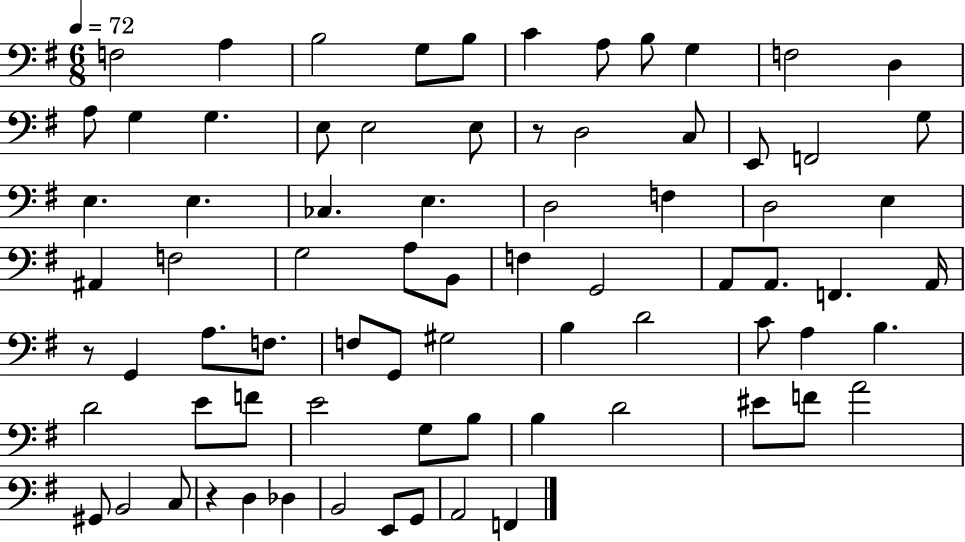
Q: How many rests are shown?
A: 3